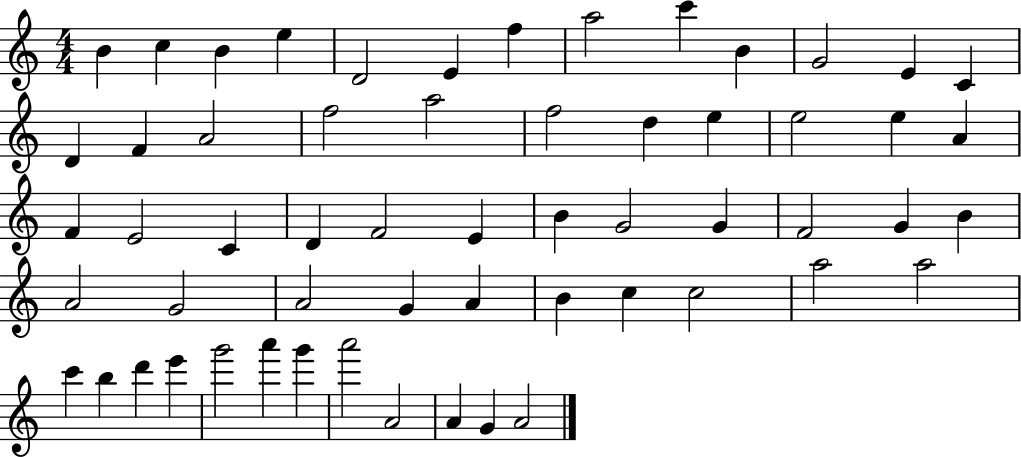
{
  \clef treble
  \numericTimeSignature
  \time 4/4
  \key c \major
  b'4 c''4 b'4 e''4 | d'2 e'4 f''4 | a''2 c'''4 b'4 | g'2 e'4 c'4 | \break d'4 f'4 a'2 | f''2 a''2 | f''2 d''4 e''4 | e''2 e''4 a'4 | \break f'4 e'2 c'4 | d'4 f'2 e'4 | b'4 g'2 g'4 | f'2 g'4 b'4 | \break a'2 g'2 | a'2 g'4 a'4 | b'4 c''4 c''2 | a''2 a''2 | \break c'''4 b''4 d'''4 e'''4 | g'''2 a'''4 g'''4 | a'''2 a'2 | a'4 g'4 a'2 | \break \bar "|."
}